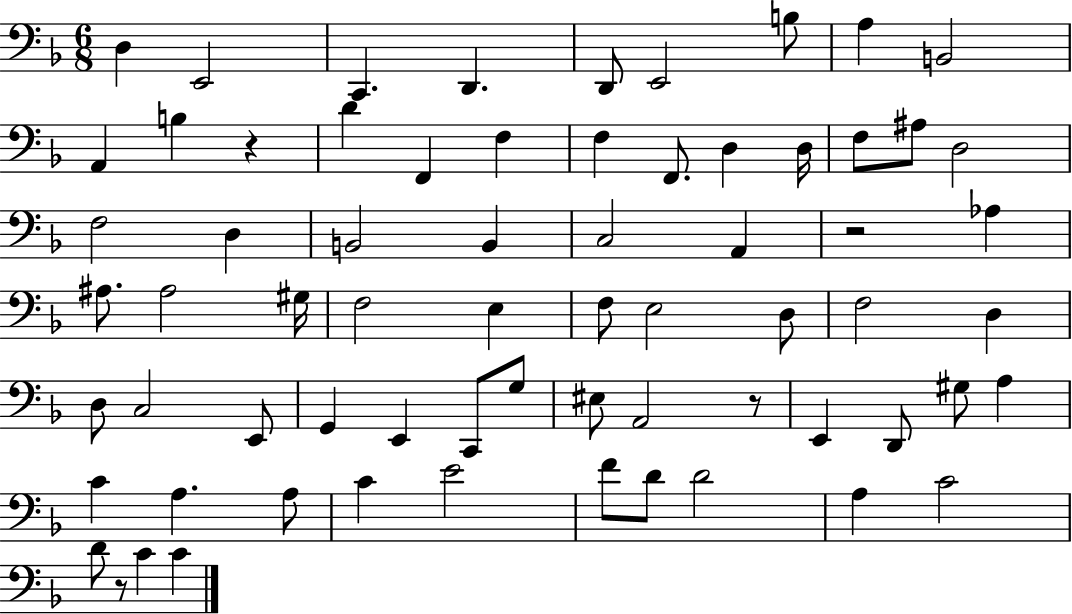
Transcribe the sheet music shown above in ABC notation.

X:1
T:
M:6/8
L:1/8
K:F clef=bass
D,2 E,,4 | C,,3 D,,3 | D,, E,,4 =B, | A,2 =B,,4 |
A,,2 =B,2 z2 | D2 F,,2 F,2 | F,2 F,,3/2 D,2 D,/2 | F, ^A, D,4 |
F,4 D,2 | =B,,4 =B,,2 | C,4 A,,2 | z4 _A,2 |
^A,3/2 ^A,4 ^G,/2 | F,4 E,2 | F, E,4 D, | F,4 D,2 |
D, C,4 E,, | G,,2 E,,2 C,, G, | ^E, A,,4 z | E,,2 D,, ^G, A,2 |
C2 A,3 A, | C2 E4 | F D D4 | A,2 C4 |
D z C2 C2 |]